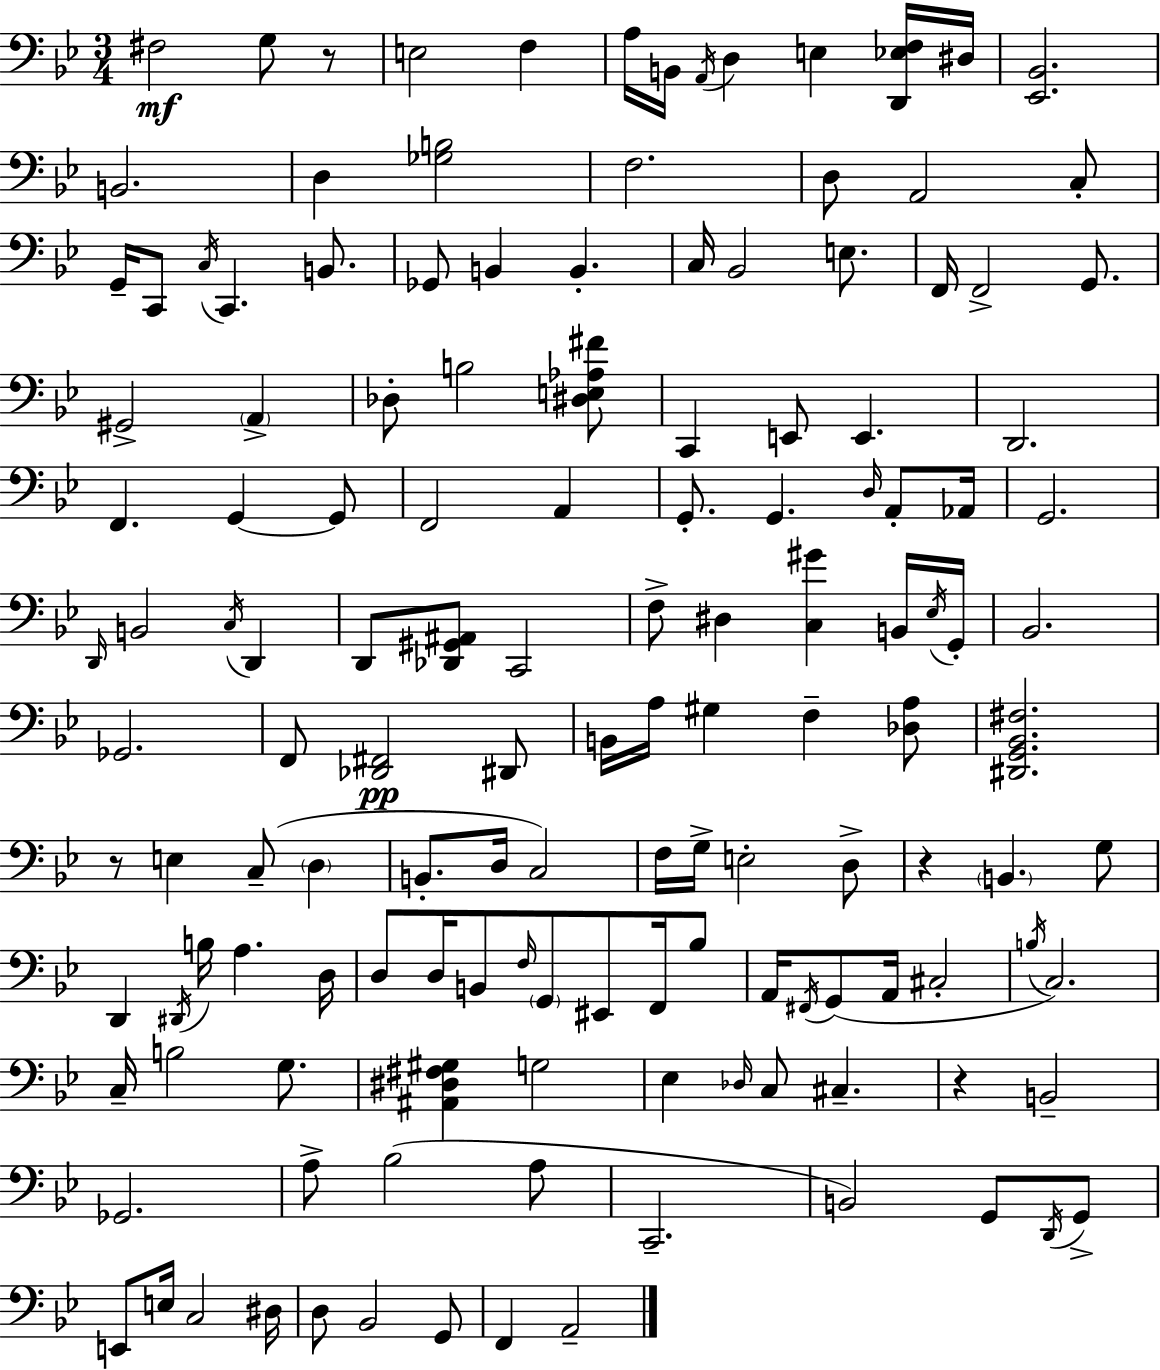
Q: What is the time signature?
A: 3/4